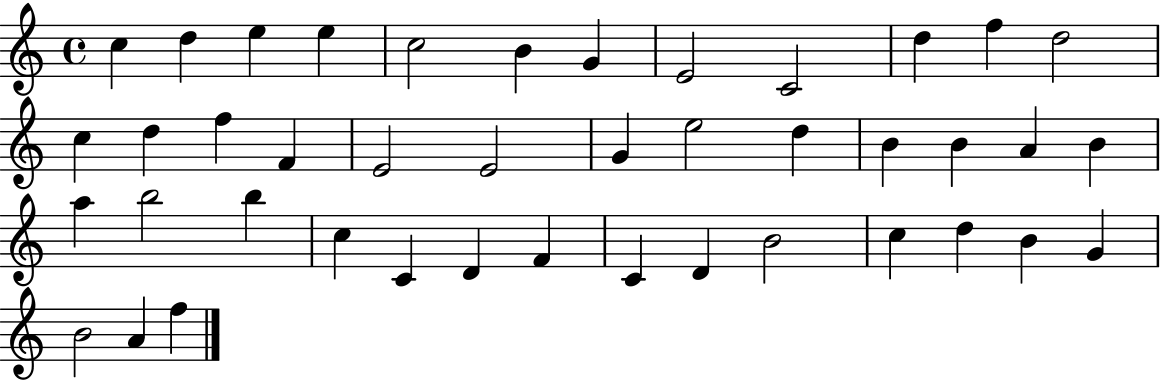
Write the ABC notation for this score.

X:1
T:
M:C
L:1/8
K:C
c2 d2 e2 e2 | c4 B2 G2 | E4 C4 | d2 f2 d4 |
c2 d2 f2 F2 | E4 E4 | G2 e4 d2 | B2 B2 A2 B2 |
a2 b4 b2 | c2 C2 D2 F2 | C2 D2 B4 | c2 d2 B2 G2 |
B4 A2 f2 |]